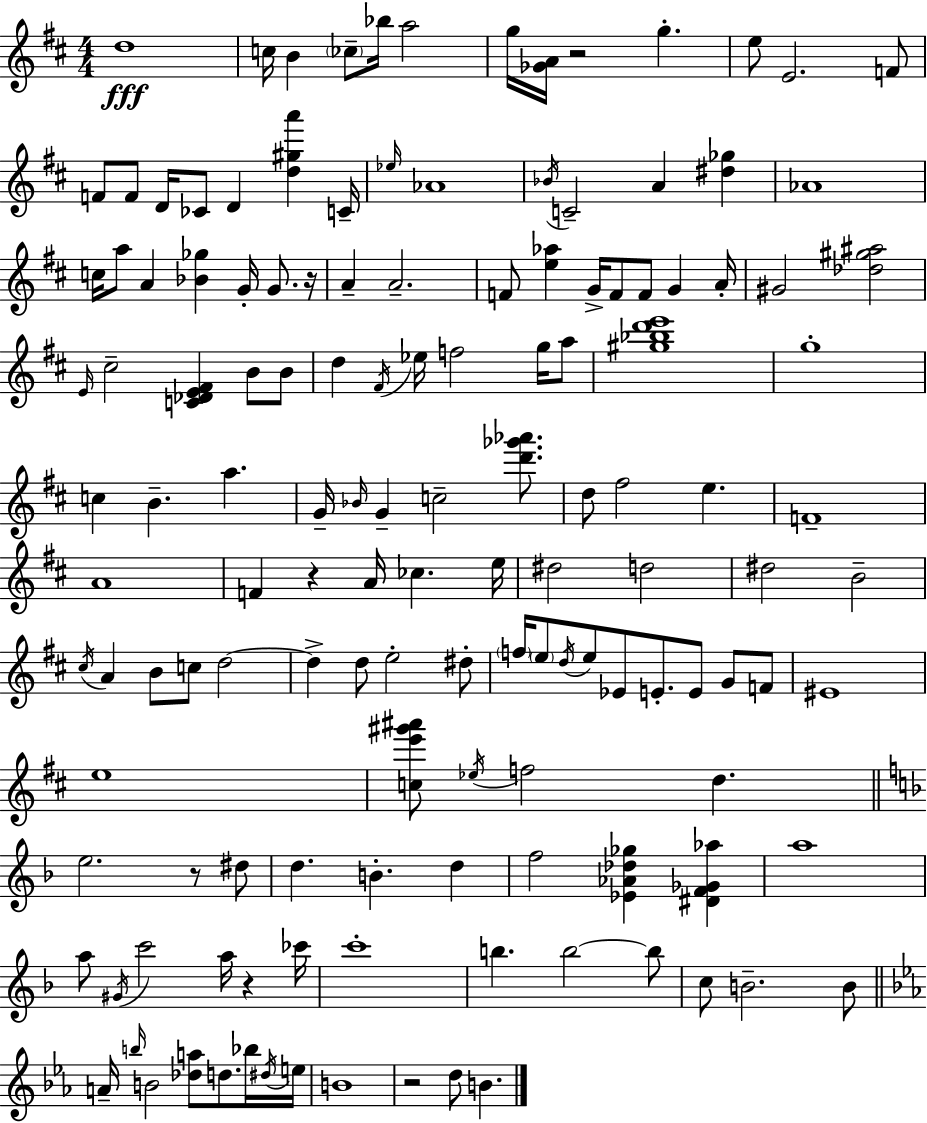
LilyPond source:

{
  \clef treble
  \numericTimeSignature
  \time 4/4
  \key d \major
  d''1\fff | c''16 b'4 \parenthesize ces''8-- bes''16 a''2 | g''16 <ges' a'>16 r2 g''4.-. | e''8 e'2. f'8 | \break f'8 f'8 d'16 ces'8 d'4 <d'' gis'' a'''>4 c'16-- | \grace { ees''16 } aes'1 | \acciaccatura { bes'16 } c'2-- a'4 <dis'' ges''>4 | aes'1 | \break c''16 a''8 a'4 <bes' ges''>4 g'16-. g'8. r16 | a'4-- a'2.-- | f'8 <e'' aes''>4 g'16-> f'8 f'8 g'4 a'16-. | gis'2 <des'' gis'' ais''>2 | \break \grace { e'16 } cis''2-- <c' des' e' fis'>4 b'8 b'8 | d''4 \acciaccatura { fis'16 } ees''16 f''2 g''16 a''8 | <gis'' bes'' d''' e'''>1 | g''1-. | \break c''4 b'4.-- a''4. | g'16-- \grace { bes'16 } g'4-- c''2-- <d''' ges''' aes'''>8. | d''8 fis''2 e''4. | f'1-- | \break a'1 | f'4 r4 a'16 ces''4. e''16 | dis''2 d''2 | dis''2 b'2-- | \break \acciaccatura { cis''16 } a'4 b'8 c''8 d''2~ | d''4-> d''8 e''2-. dis''8-. | \parenthesize f''16 \parenthesize e''8 \acciaccatura { d''16 } e''8 ees'8 e'8.-. e'8 g'8 f'8 | eis'1 | \break e''1 | <c'' e''' gis''' ais'''>8 \acciaccatura { ees''16 } f''2 d''4. | \bar "||" \break \key d \minor e''2. r8 dis''8 | d''4. b'4.-. d''4 | f''2 <ees' aes' des'' ges''>4 <dis' f' ges' aes''>4 | a''1 | \break a''8 \acciaccatura { gis'16 } c'''2 a''16 r4 ces'''16 | c'''1-. | b''4. b''2~ b''8 | c''8 b'2.-- b'8 | \break \bar "||" \break \key ees \major a'16-- \grace { b''16 } b'2 <des'' a''>8 d''8. bes''16 \acciaccatura { dis''16 } e''16 | b'1 | r2 d''8 b'4. | \bar "|."
}